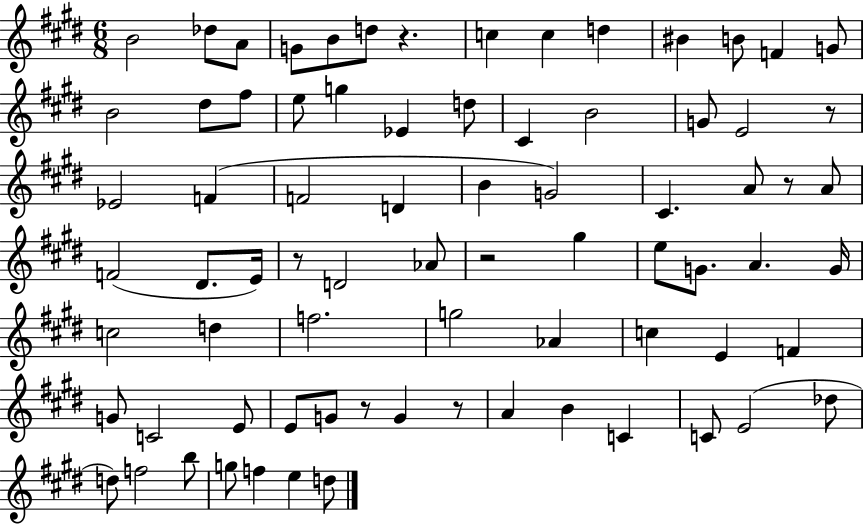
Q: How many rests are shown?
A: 7